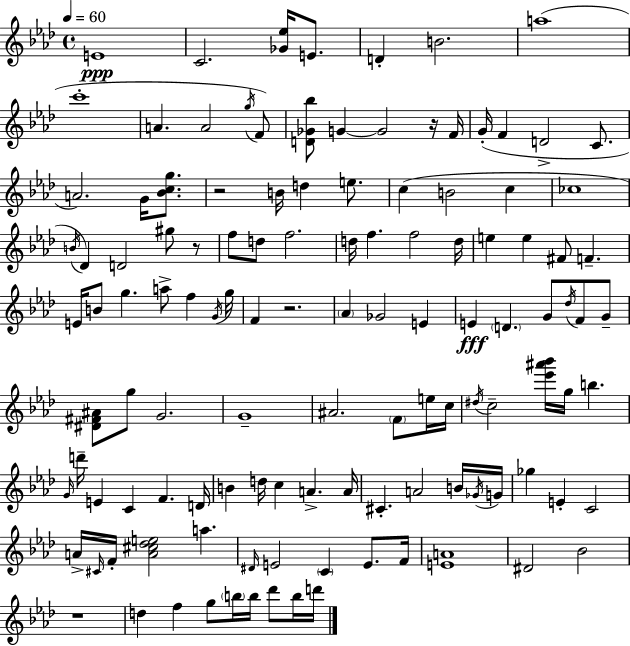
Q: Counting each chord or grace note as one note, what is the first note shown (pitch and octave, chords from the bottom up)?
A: E4